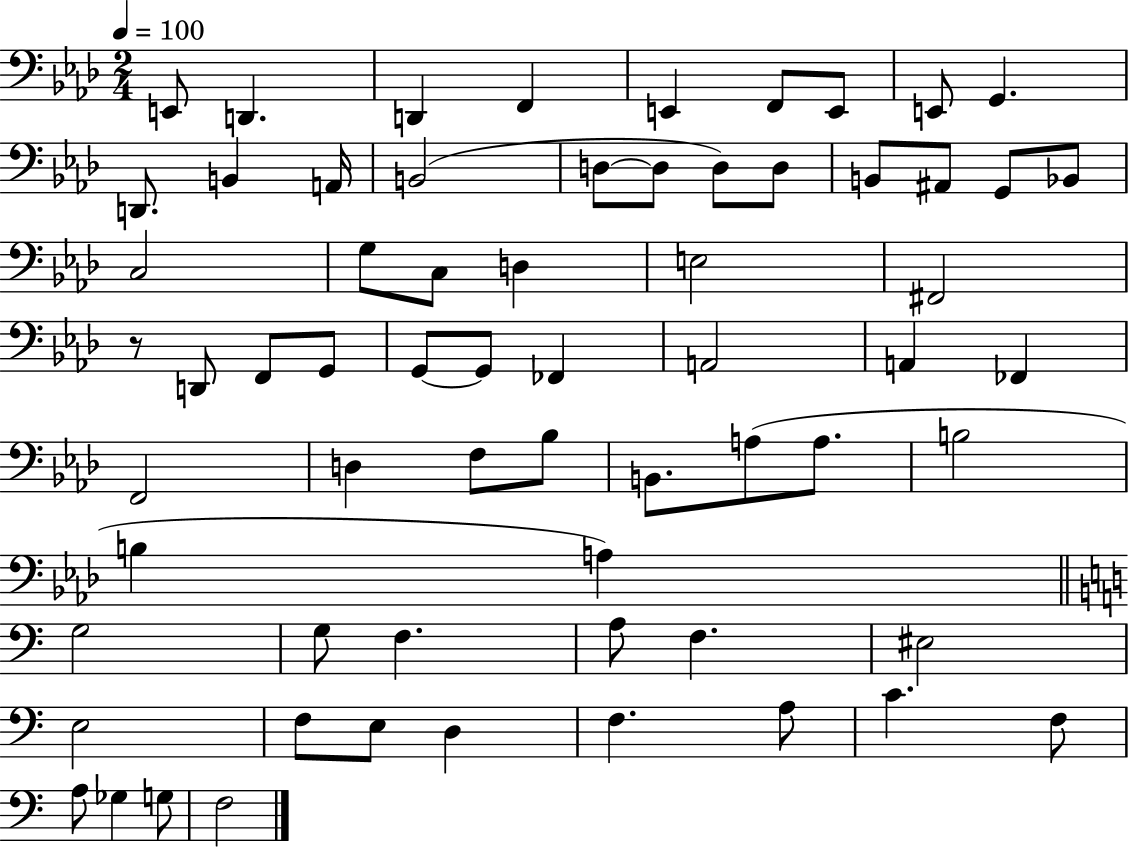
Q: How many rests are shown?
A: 1